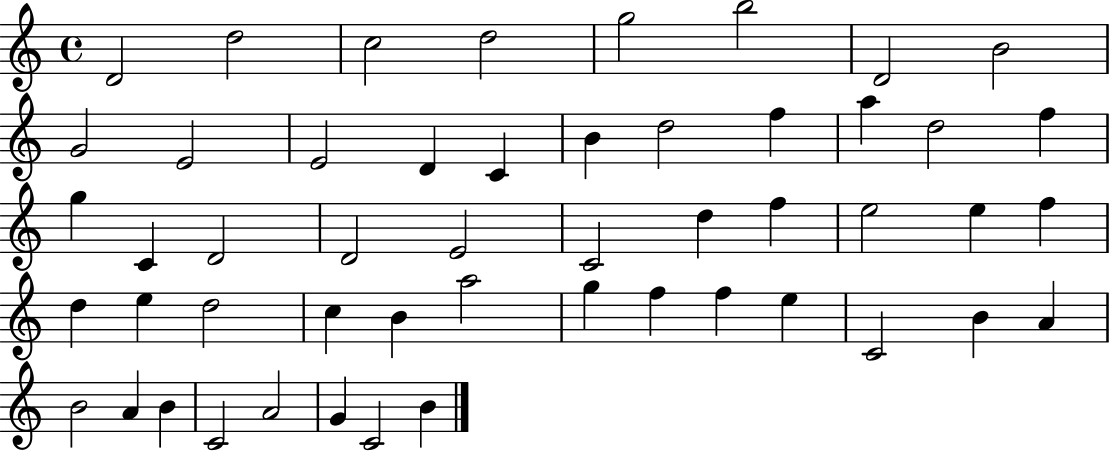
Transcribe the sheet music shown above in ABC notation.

X:1
T:
M:C
L:1/8
K:C
D4 d4 | c4 d4 | g4 b4 | D4 B4 |
G4 E4 | E4 D2 C2 | B2 d4 f2 | a2 d4 f2 |
g2 C2 D4 | D4 E4 | C4 d2 f2 | e4 e2 f2 |
d2 e2 d4 | c2 B2 a4 | g2 f2 f2 e2 | C4 B2 A2 |
B4 A2 B2 | C4 A4 | G2 C4 B2 |]